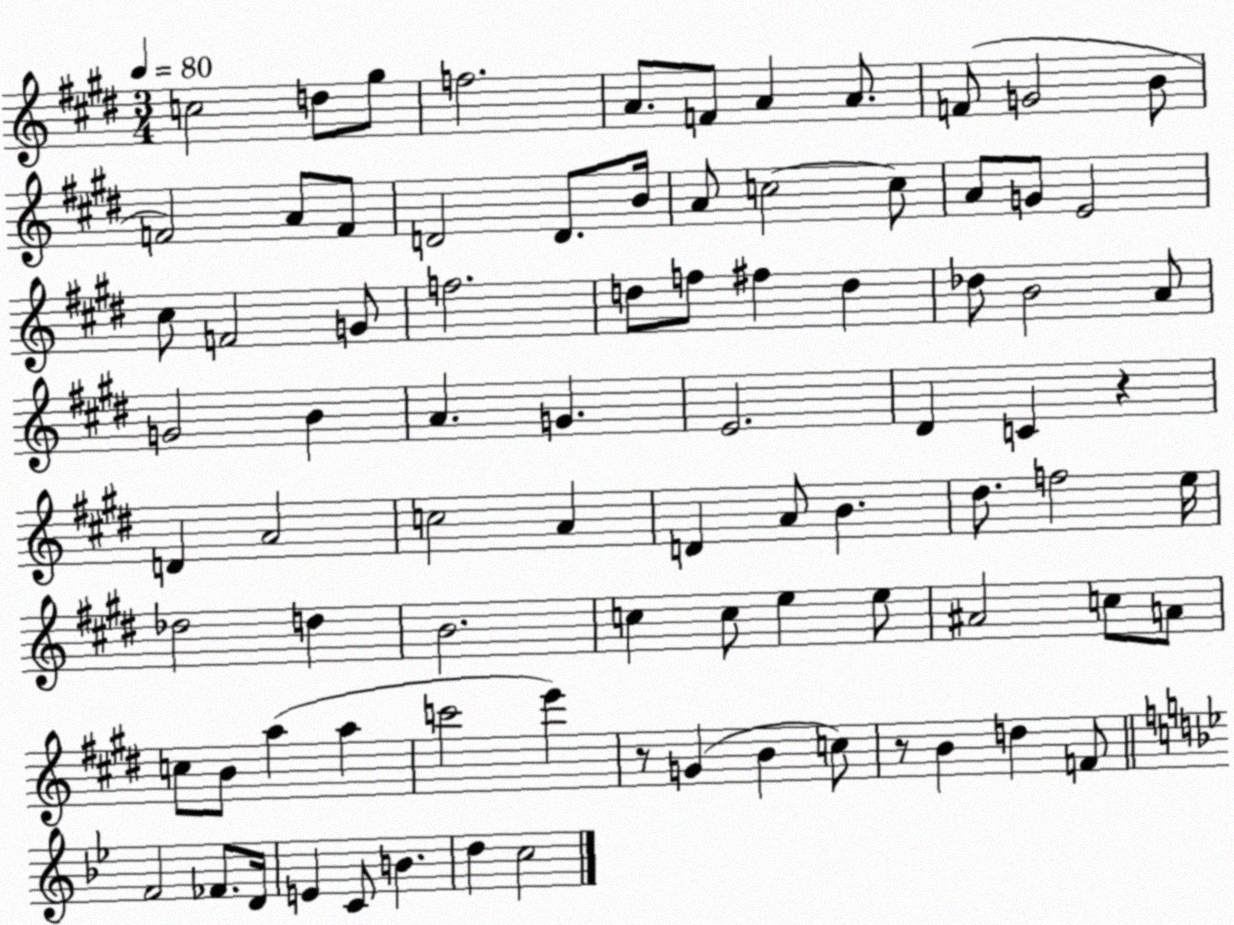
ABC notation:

X:1
T:
M:3/4
L:1/8
Q:1/4=80
K:E
=c4 =d g | =f6 | A3/2 =F A2 A3/2 | (=F =G4 B |
=F4) A =F | =D4 =D3/2 B/2 | A =c4- =c | A =G E4 |
c =F4 =G | =f6 | =d =f ^f2 =d2 | _d B4 A |
=G4 B2 | A3 =G3 | E6 | D2 =C2 z2 |
=D2 A4 | =c4 A2 | =D2 A B3 | d3/2 =f4 e/2 |
_d4 =d2 | B6 | =c2 =c e2 e | ^A4 =c =A |
=c B (a2 a2 | =c'4 e'2) | z (=G2 B2 =c) | z B2 =d2 =F ||
K:Bb
F4 _F3/2 D/2 | =E2 C =B3 | d2 c4 |]